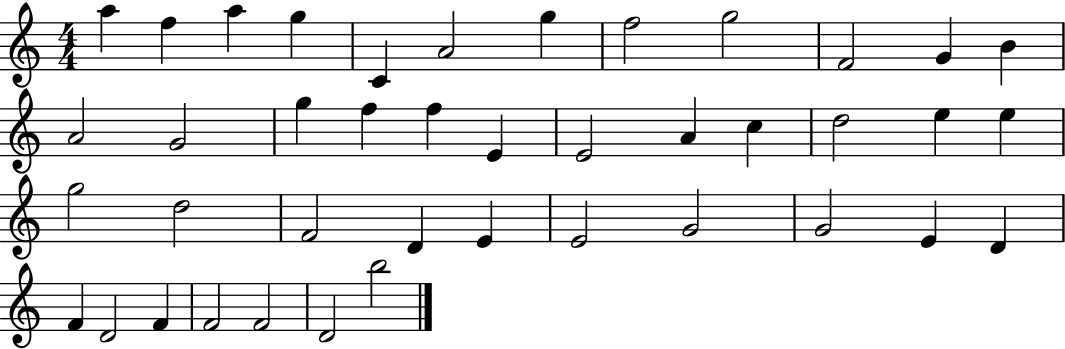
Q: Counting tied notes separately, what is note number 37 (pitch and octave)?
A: F4